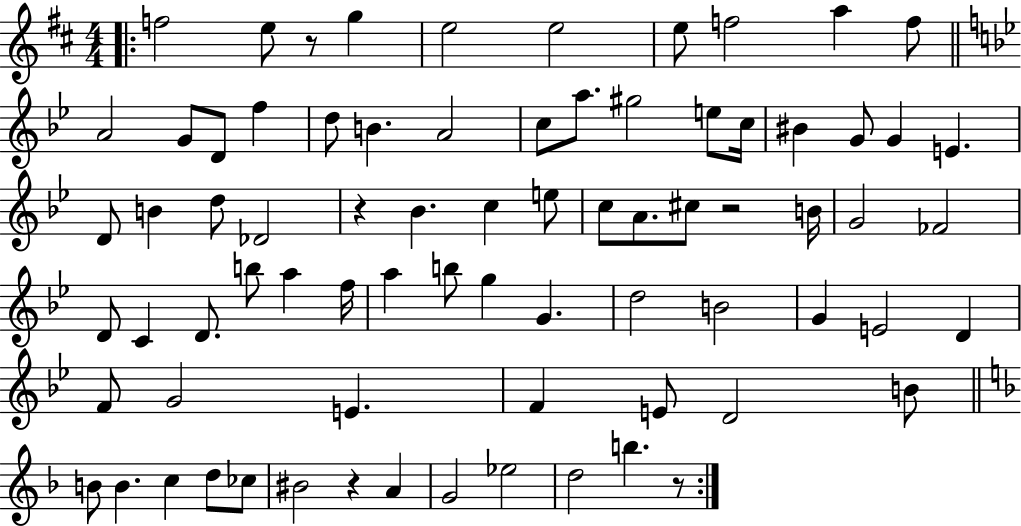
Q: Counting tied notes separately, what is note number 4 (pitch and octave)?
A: E5